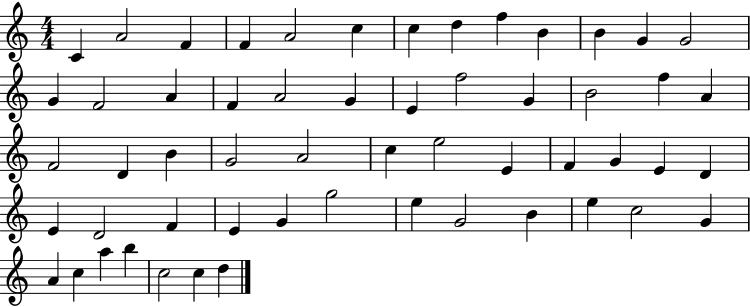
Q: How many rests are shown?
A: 0